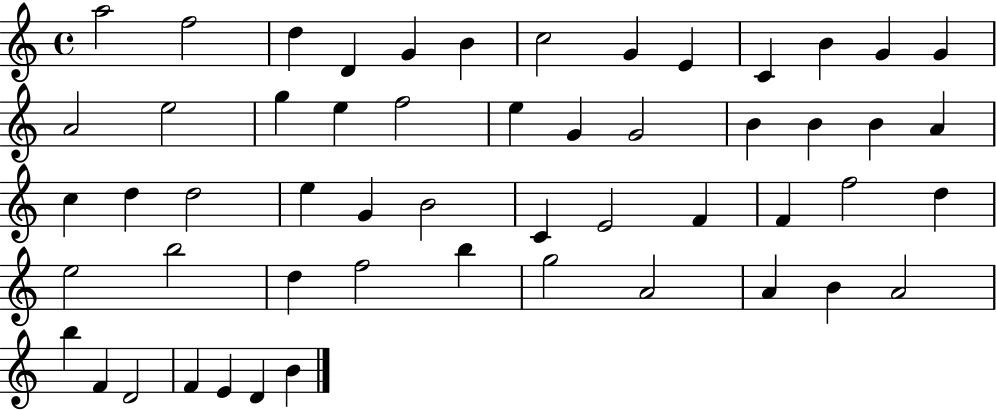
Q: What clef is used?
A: treble